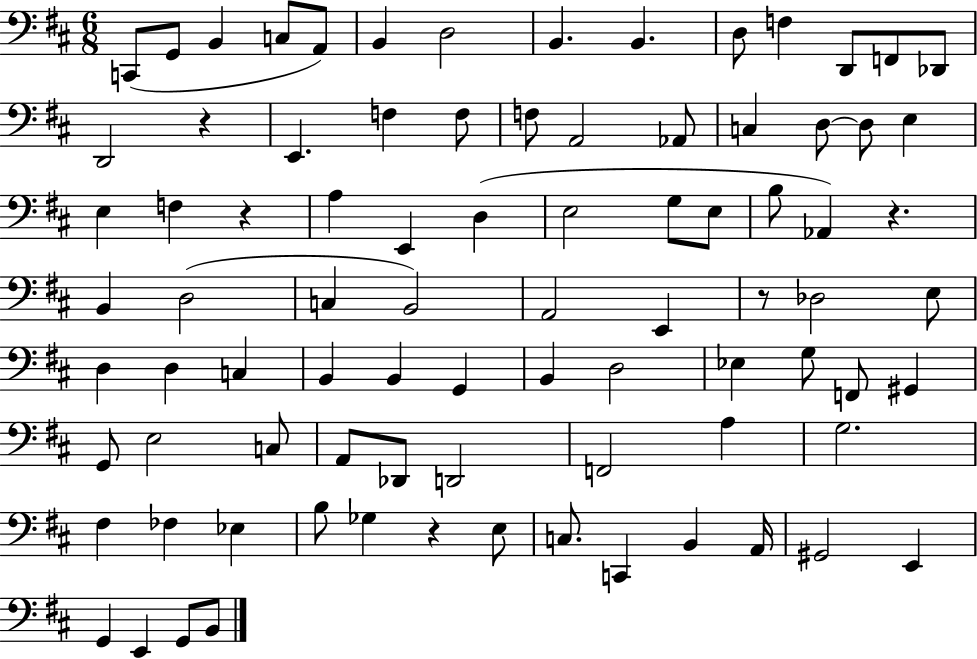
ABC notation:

X:1
T:
M:6/8
L:1/8
K:D clef=bass
(=C,, G,, B,,2 =C, A,,) | B,,2 D,4 | B,,3 B,,3 | D, =F,2 D,, =F,, _D,, |
D,,4 z2 | E,,3 =F,2 =F, | =F, A,,4 _A,, | =C,2 D,- D, E,2 |
E,2 =F,2 z2 | A,2 E,,2 (D,2 | E,4 G, E, | B, _A,,2) z3 |
B,,2 (D,4 | =C,2 B,,4) | A,,4 E,,2 | z _D,4 E, |
D,2 D,2 =C,2 | B,,2 B,,2 G,,2 | B,,2 D,4 | _E,2 G, =F,, ^G,,2 |
G,, E,4 =C, | A,, _D,, =D,,4 | =F,,4 A,2 | G,6 |
F,2 _F,2 _E,2 | B, _G,2 z2 E, | =C,3/2 =C,,2 B,,2 A,,/2 | ^G,,4 E,,2 |
G,,2 E,,2 G,, B,, |]